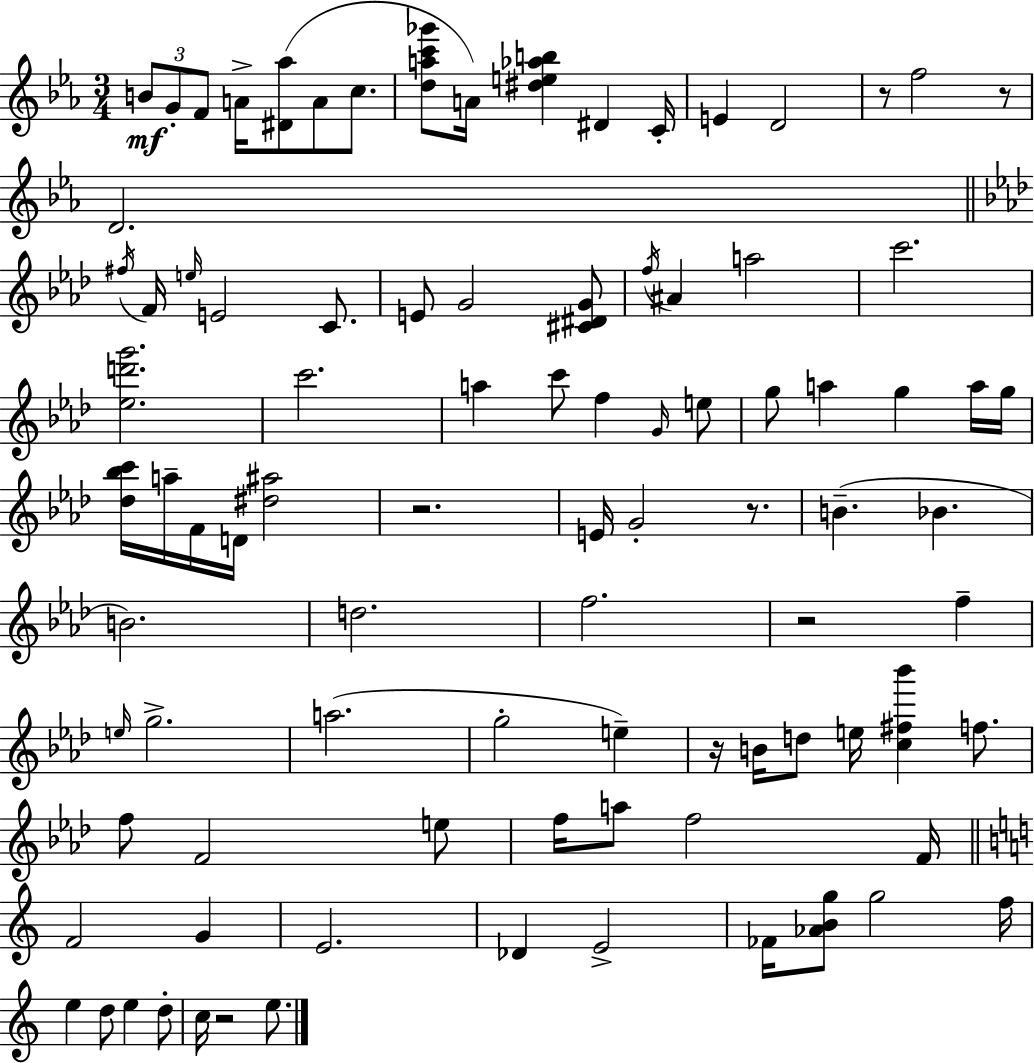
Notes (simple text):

3(B4/e G4/e F4/e) A4/s [D#4,Ab5]/e A4/e C5/e. [D5,A5,C6,Gb6]/e A4/s [D#5,E5,Ab5,B5]/q D#4/q C4/s E4/q D4/h R/e F5/h R/e D4/h. {F#5/s} F4/s {E5/s} E4/h C4/e. E4/e G4/h [C#4,D#4,G4]/e {F5/s} A#4/q A5/h C6/h. [Eb5,D6,G6]/h. C6/h. A5/q C6/e F5/q {G4/s} E5/e G5/e A5/q G5/q A5/s G5/s [Db5,Bb5,C6]/s A5/s F4/s D4/s [D#5,A#5]/h R/h. E4/s G4/h R/e. B4/q. Bb4/q. B4/h. D5/h. F5/h. R/h F5/q {E5/s} G5/h. A5/h. G5/h E5/q R/s B4/s D5/e E5/s [C5,F#5,Bb6]/q F5/e. F5/e F4/h E5/e F5/s A5/e F5/h F4/s F4/h G4/q E4/h. Db4/q E4/h Fb4/s [Ab4,B4,G5]/e G5/h F5/s E5/q D5/e E5/q D5/e C5/s R/h E5/e.